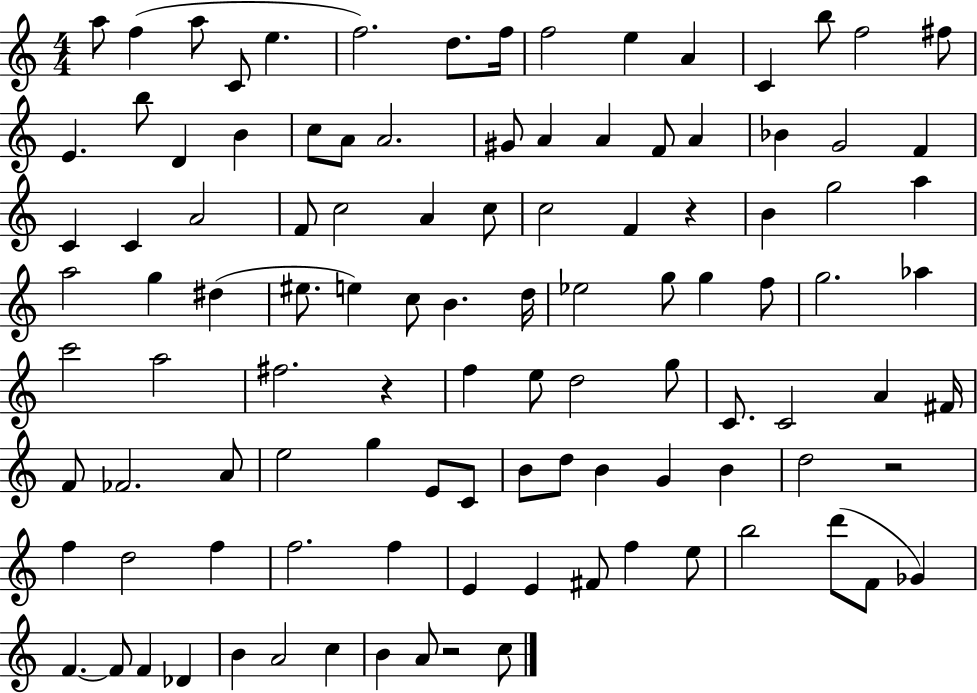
X:1
T:
M:4/4
L:1/8
K:C
a (f2 a C e3 | f6) d3/2 f/2 | f4 e2 A2 | C2 b f4 ^f |
E3 b D2 B2 | c A A6 | ^G A2 A2 F A2 | _B2 G4 F2 |
C2 C2 A4 | F c4 A2 c | c4 F2 z2 | B2 g4 a2 |
a4 g2 (^d2 | ^e3/2 =e2) c B3 d/2 | _e4 g g2 f | g6 _a2 |
c'4 a4 | ^f6 z2 | f2 e d4 g | C3/2 C4 A2 ^F/2 |
F _F6 A | e4 g2 E C | B d B2 G2 B2 | d4 z4 |
f2 d4 f2 | f6 f2 | E2 E2 ^F =f2 e | b4 (d' F _G2) |
F3- F F2 _D2 | B2 A4 c2 | B2 A z4 c |]